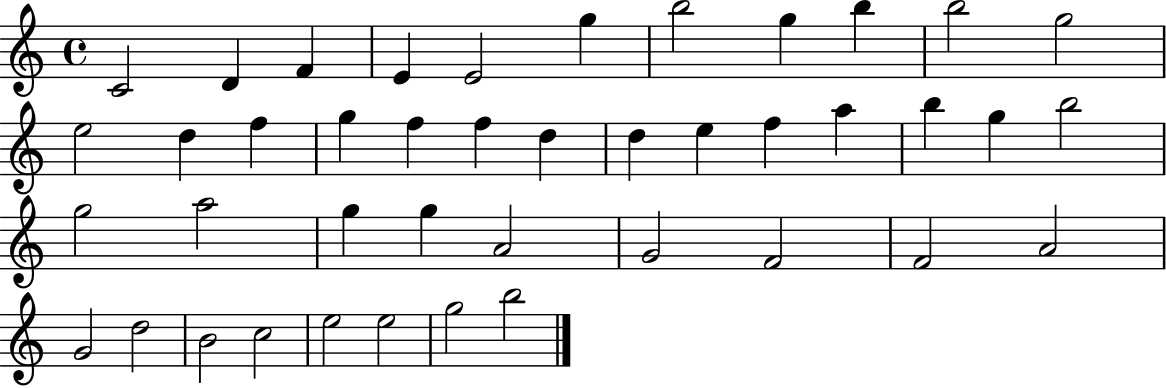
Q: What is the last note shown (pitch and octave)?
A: B5